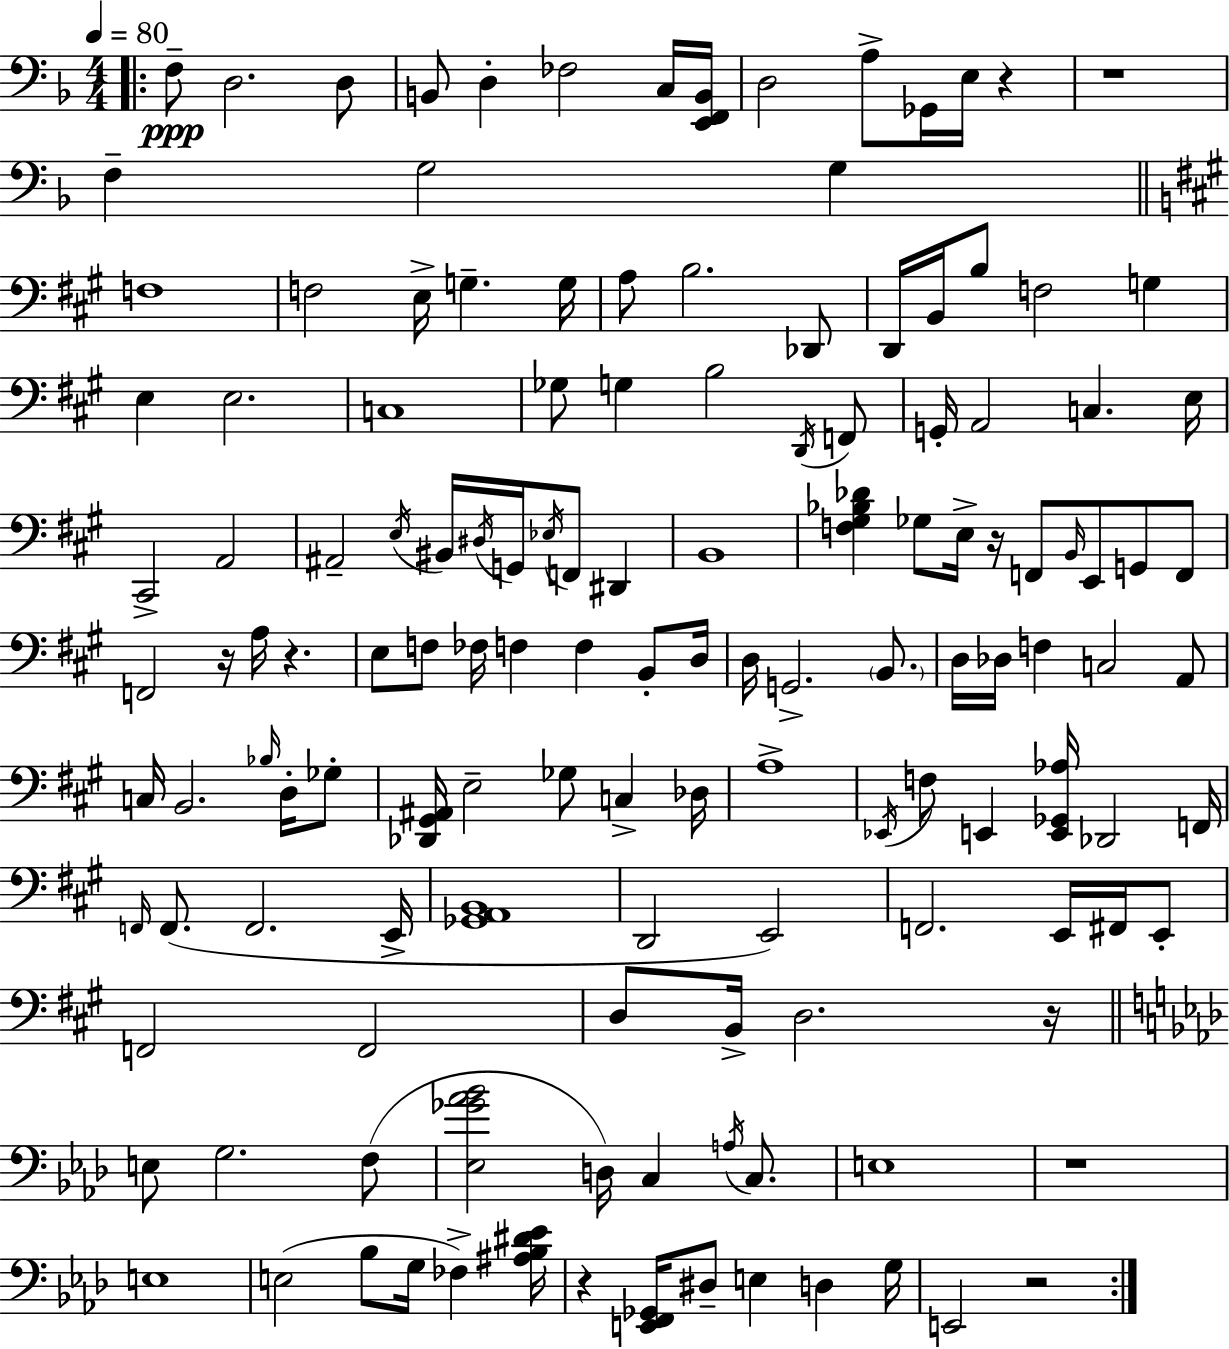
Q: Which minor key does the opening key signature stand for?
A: D minor